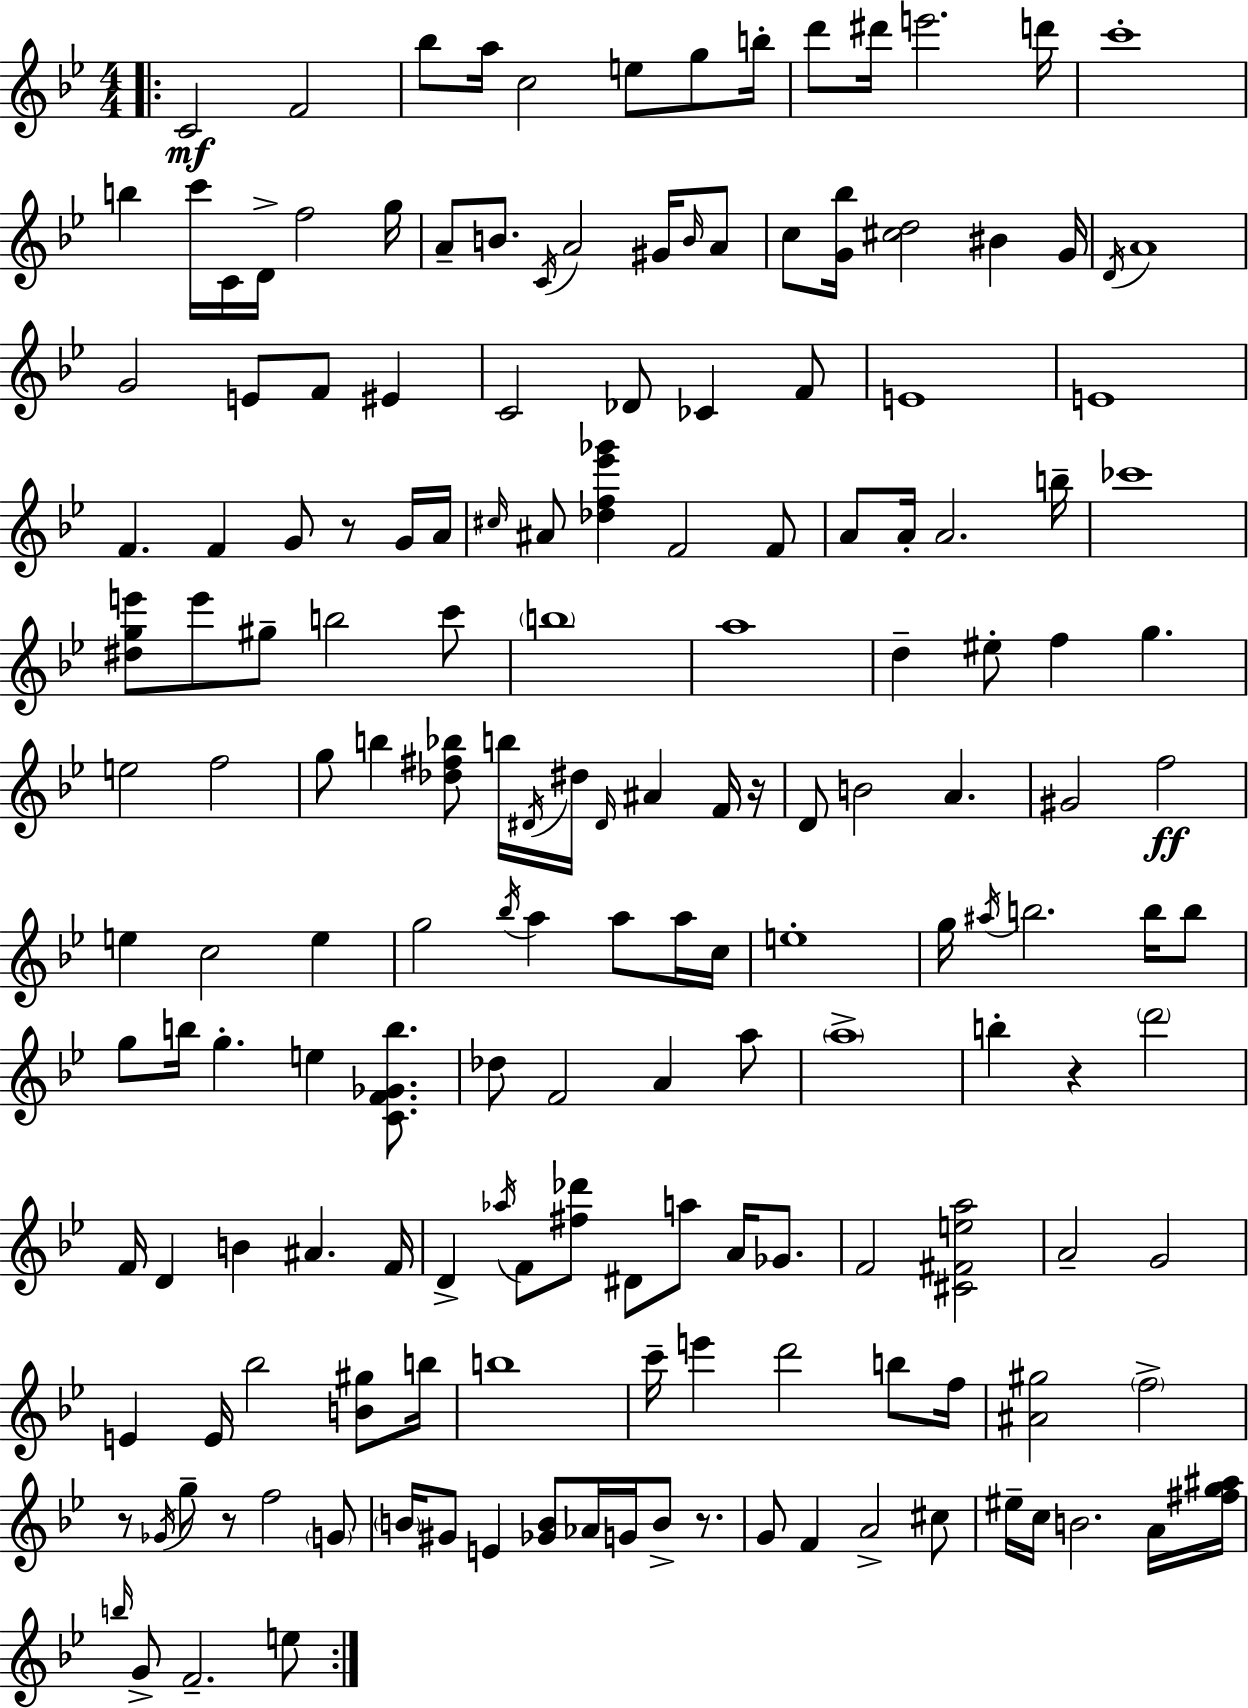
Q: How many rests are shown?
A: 6